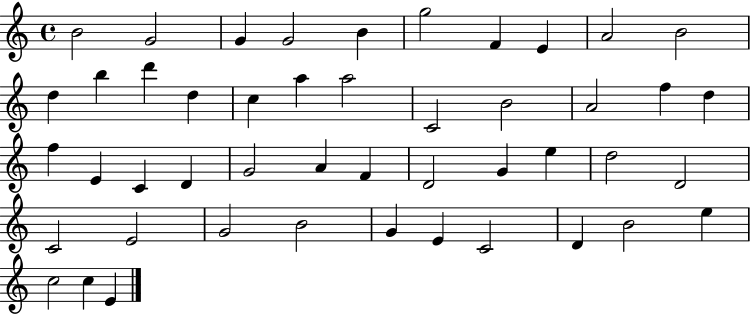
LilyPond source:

{
  \clef treble
  \time 4/4
  \defaultTimeSignature
  \key c \major
  b'2 g'2 | g'4 g'2 b'4 | g''2 f'4 e'4 | a'2 b'2 | \break d''4 b''4 d'''4 d''4 | c''4 a''4 a''2 | c'2 b'2 | a'2 f''4 d''4 | \break f''4 e'4 c'4 d'4 | g'2 a'4 f'4 | d'2 g'4 e''4 | d''2 d'2 | \break c'2 e'2 | g'2 b'2 | g'4 e'4 c'2 | d'4 b'2 e''4 | \break c''2 c''4 e'4 | \bar "|."
}